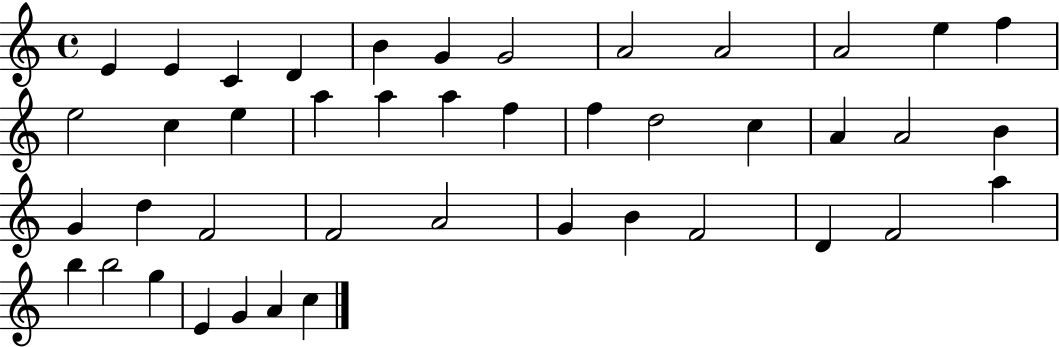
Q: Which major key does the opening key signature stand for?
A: C major